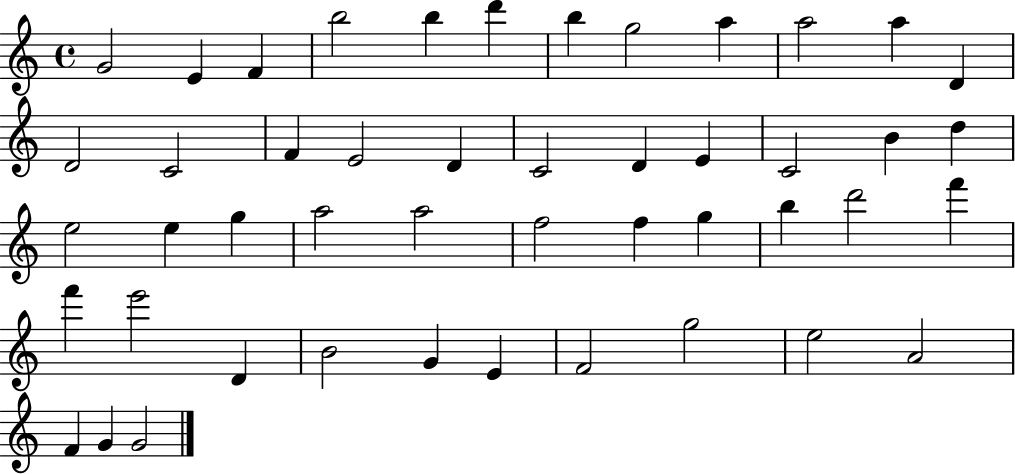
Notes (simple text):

G4/h E4/q F4/q B5/h B5/q D6/q B5/q G5/h A5/q A5/h A5/q D4/q D4/h C4/h F4/q E4/h D4/q C4/h D4/q E4/q C4/h B4/q D5/q E5/h E5/q G5/q A5/h A5/h F5/h F5/q G5/q B5/q D6/h F6/q F6/q E6/h D4/q B4/h G4/q E4/q F4/h G5/h E5/h A4/h F4/q G4/q G4/h